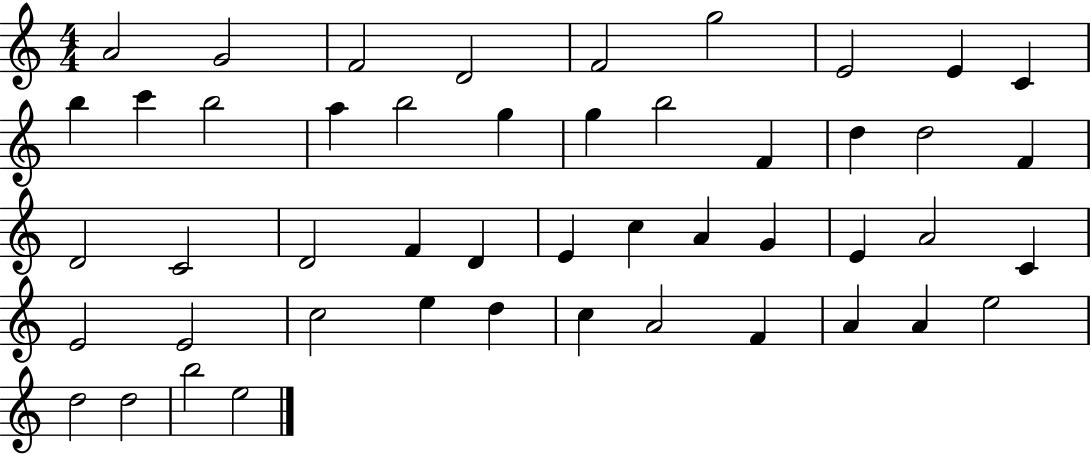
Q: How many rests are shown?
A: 0